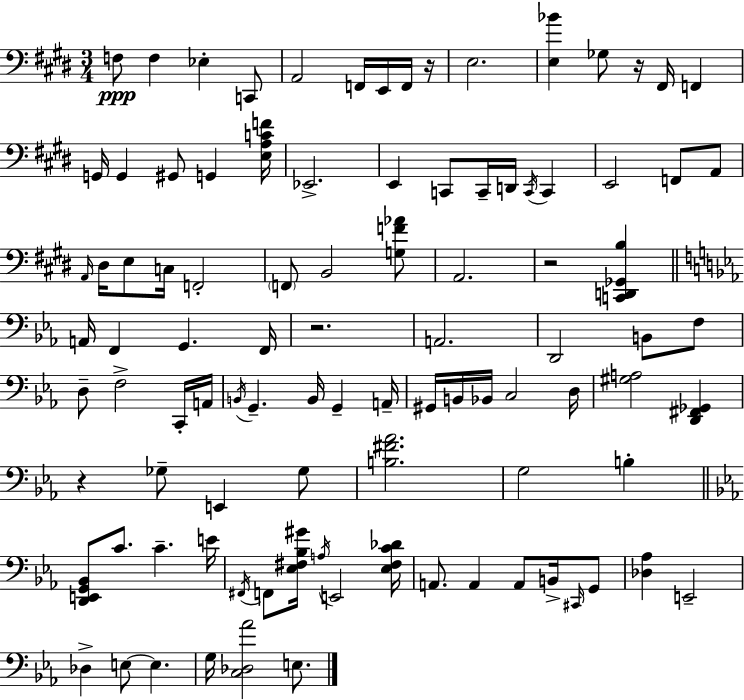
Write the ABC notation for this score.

X:1
T:
M:3/4
L:1/8
K:E clef=bass
!ppp!=F, =F,2 ._E,2 =C,, | A,,4 =F,,/2 E,,/2 =F,,/2 z/2 | E,6 | [E,_B]2 _G, z/2 F,,/2 =F,,2 |
=G,,/2 =G,,2 ^G,, =G,,2 [E,A,=C=F]/2 | !accent!_E,,6 | E,,2 =C,, !tenuto!=C,,/2 =D,,/2 {/=C,,/2} =C,,2 | E,,4 =F,, A,, |
{A,,/2} D,/2 E, =C,/2 .=F,,4 | =F,, B,,4 [=G,=F_A] | A,,6 | z4 [=C,,=D,,_G,,B,]2 ||
K:Eb clef=bass
=A,,/2 F,,2 G,,3 F,,/2 | z6 | =A,,6 | D,,4 =B,, F, |
!tenuto!D, !accent!F,4 .C,,/2 =A,,/2 | {/=B,,/2} !tenuto!G,,3 =B,,/2 !tenuto!G,,2 !tenuto!=A,,/2 | ^G,,/2 =B,,/2 _B,,/2 C,4 D,/2 | [^G,=A,]4 [D,,^F,,_G,,]2 |
z2 !tenuto!_G, =E,,2 _G, | [=B,^FA]6 | G,4 .=B,2 ||
K:Cm clef=bass
[D,,=E,,G,,B,,] C3/2 !tenuto!C3 =E/2 | {/^F,,/2} =F,, [E,^F,B,^G]/2 {/=A,/2} =E,,4 [_E,^F,C_D]/2 | =A,,3/2 =A,,2 =A,, !accent!=B,,/2 {^C,,/2} G,, | [_D,A,]2 !tenuto!=E,,4 |
!accent!_D,2 =E,- =E,3 | G,/2 [C,_D,A]4 =E,3/2 |]